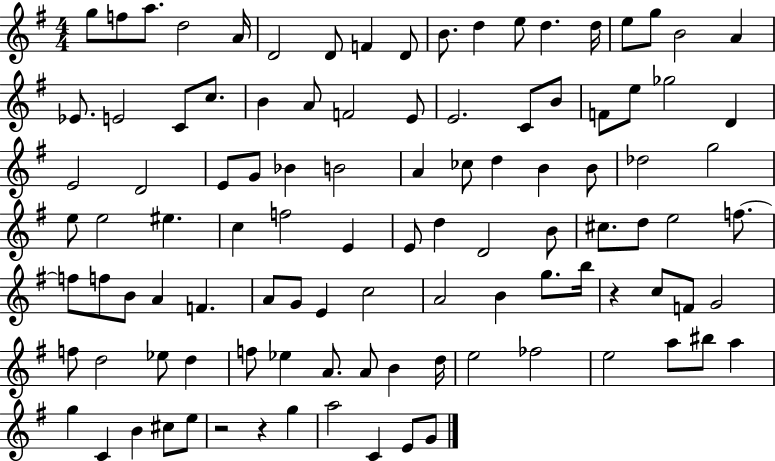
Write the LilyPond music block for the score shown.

{
  \clef treble
  \numericTimeSignature
  \time 4/4
  \key g \major
  g''8 f''8 a''8. d''2 a'16 | d'2 d'8 f'4 d'8 | b'8. d''4 e''8 d''4. d''16 | e''8 g''8 b'2 a'4 | \break ees'8. e'2 c'8 c''8. | b'4 a'8 f'2 e'8 | e'2. c'8 b'8 | f'8 e''8 ges''2 d'4 | \break e'2 d'2 | e'8 g'8 bes'4 b'2 | a'4 ces''8 d''4 b'4 b'8 | des''2 g''2 | \break e''8 e''2 eis''4. | c''4 f''2 e'4 | e'8 d''4 d'2 b'8 | cis''8. d''8 e''2 f''8.~ | \break f''8 f''8 b'8 a'4 f'4. | a'8 g'8 e'4 c''2 | a'2 b'4 g''8. b''16 | r4 c''8 f'8 g'2 | \break f''8 d''2 ees''8 d''4 | f''8 ees''4 a'8. a'8 b'4 d''16 | e''2 fes''2 | e''2 a''8 bis''8 a''4 | \break g''4 c'4 b'4 cis''8 e''8 | r2 r4 g''4 | a''2 c'4 e'8 g'8 | \bar "|."
}